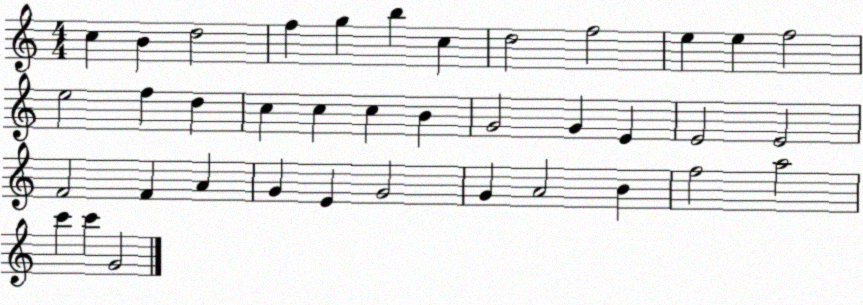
X:1
T:
M:4/4
L:1/8
K:C
c2 B2 d4 | f2 g2 b2 c2 | d4 f4 | e2 e2 f4 |
e4 f2 d2 | c2 c2 c2 B2 | G4 G2 E2 | E4 E4 |
F4 F2 A2 | G2 E2 G4 | G2 A4 B2 | f4 a4 |
c'2 c'2 G4 |]